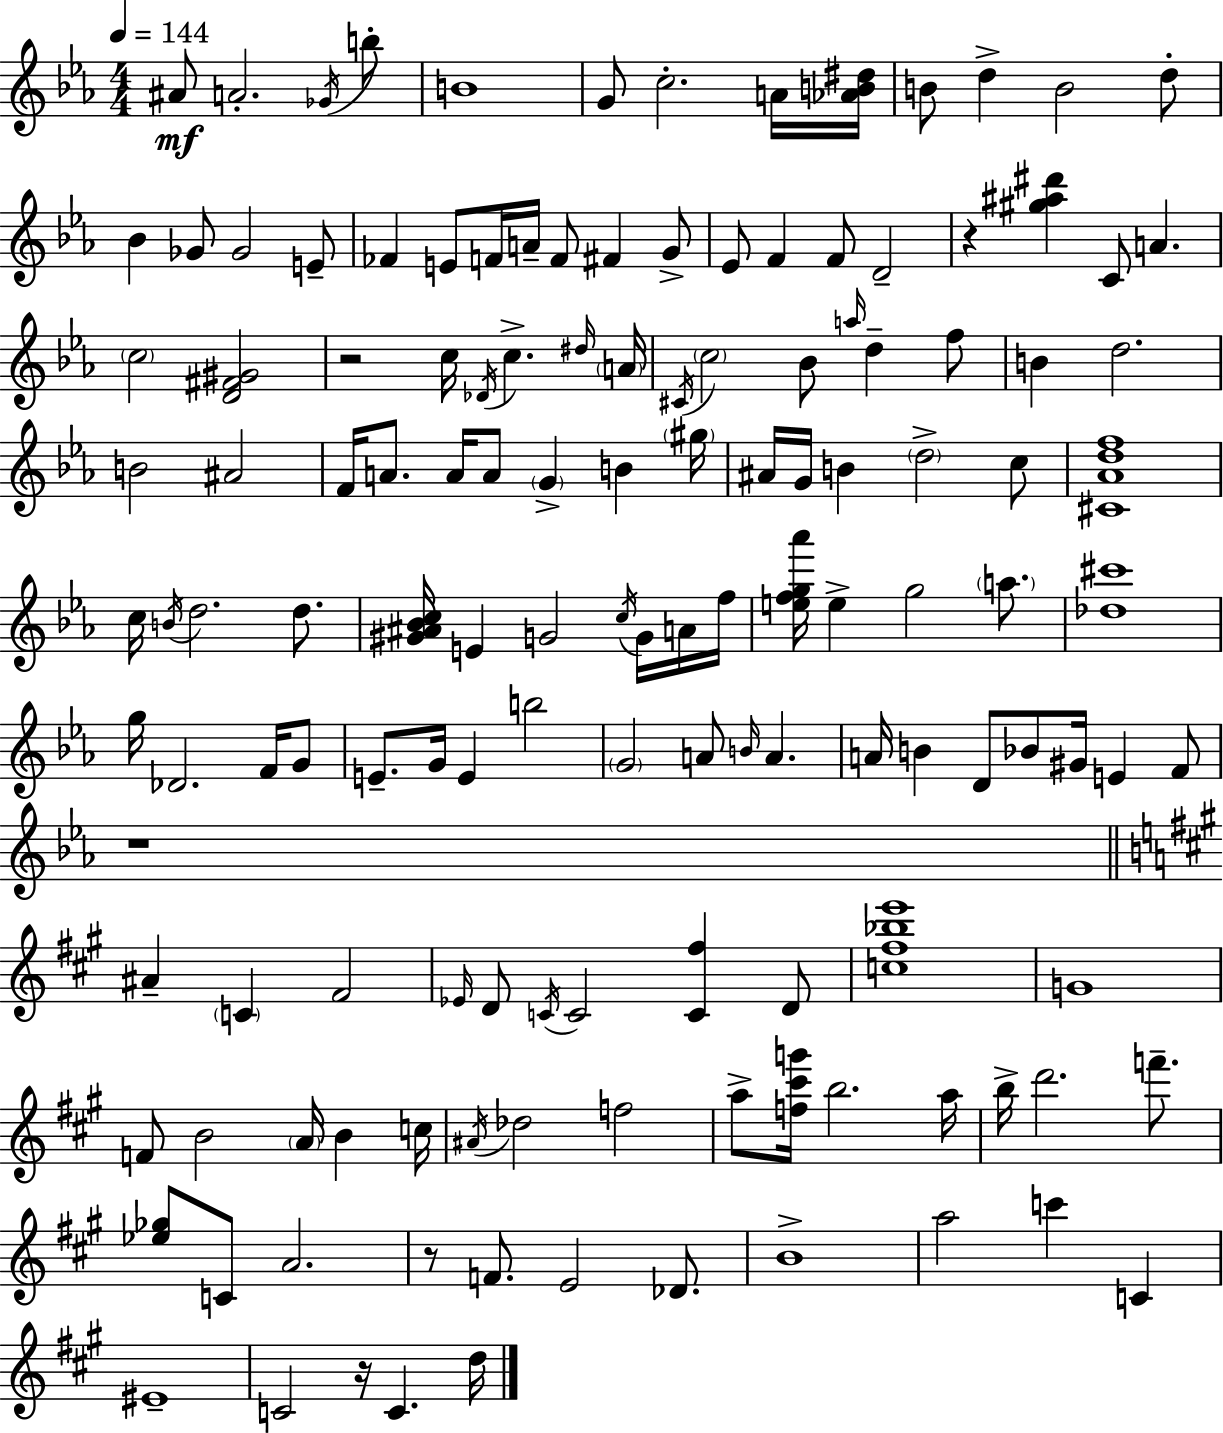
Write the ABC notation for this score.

X:1
T:
M:4/4
L:1/8
Q:1/4=144
K:Cm
!mf!^A .=A6 {/_G/2} .=b | =B8 | G .c6 =A/2 [_A=B^d]/2 | =B !accent!d2 =B4 .d |
B2 _G _G4 !tenuto!=E | _F2 =E =F/2 !tenuto!=A/2 =F ^F2 !accent!G | E F2 F !tenuto!D4 | z2 [^g^a^d']2 C =A3 |
c4 [D^F^G]4 | z4 c/2 {/_D/2} !accent!c3 {^d/2} =A/2 | {/^C/2} =c4 B {=a/2} !tenuto!d2 f | =B2 d6 |
=B4 ^A4 | F/2 =A3/2 =A/2 =A !accent!G2 =B2 ^g/2 | ^A/2 G/2 =B2 !accent!d4 c | [^CAdf]8 |
c/2 {/=B/2} d6 d3/2 | [^G^ABc]/2 =E2 =G4 {/c/2} =G/2 =A/2 f/2 | [=efga']/2 !accent!=e2 g4 =a3/2 | [_d^c']8 |
g/2 _D6 F/2 G | !tenuto!=E3/2 G/2 =E2 =b4 | G4 =A {=B/2} =A3 | =A/2 =B2 D _B ^G/2 =E2 F |
z8 ||
K:A
!tenuto!^A2 =C2 F4 | {_E/2} D {/=C/2} =C4 [=Cf]2 D | [=cf_be']8 | =G8 |
=F B4 A/2 B2 =c/2 | {/^A/2} _d4 =f4 | !accent!a [=fc'=g']/2 b6 a/2 | !accent!b/2 d'6 !tenuto!=f'3/2 |
[_e_g] =C A6 | z =F3/2 E4 _D3/2 | !accent!B8 | a4 =c'2 =C2 |
!tenuto!^E8 | =C4 z/2 =C3 d/2 |]